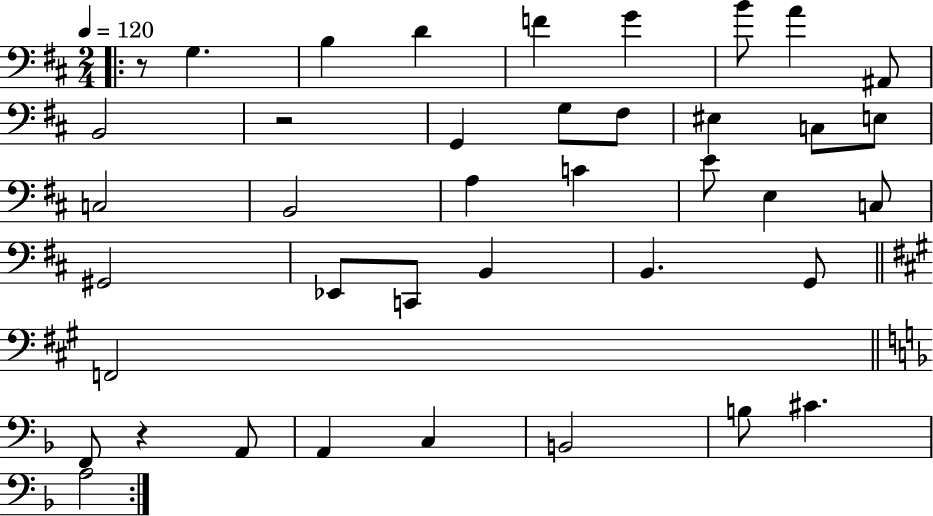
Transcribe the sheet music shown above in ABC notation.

X:1
T:
M:2/4
L:1/8
Q:1/4=120
K:D clef=bass
|: z G,3 | B,2 D2 | =F2 G2 | B A2 ^A,, |
B,,4 | z4 | G,,2 G, F, | ^E,2 =C, =E, |
=C,4 | B,,4 | A,2 =C2 | E E,2 =C, |
^G,,4 | _E,, =C,, B,,2 | B,,3 G,, ||
K:A clef=bass
=F,,4 ||
K:F clef=bass
F,, z2 A,, | A,,2 C,2 | =B,,4 | =B, ^C3 |
A,4 :|